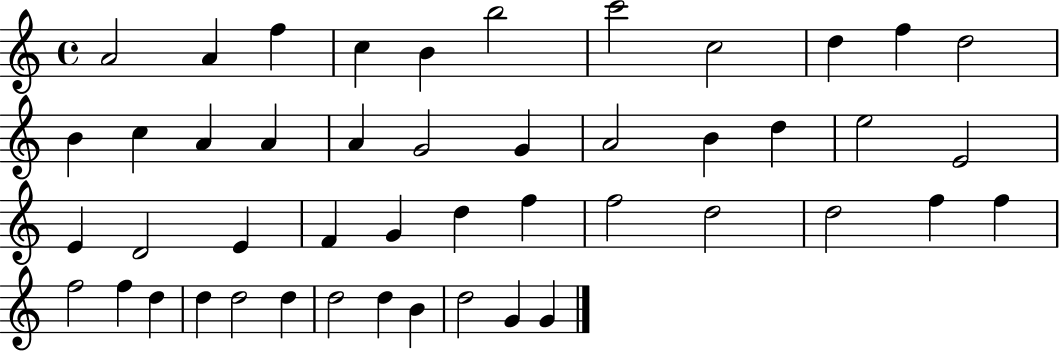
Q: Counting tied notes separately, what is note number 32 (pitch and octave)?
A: D5